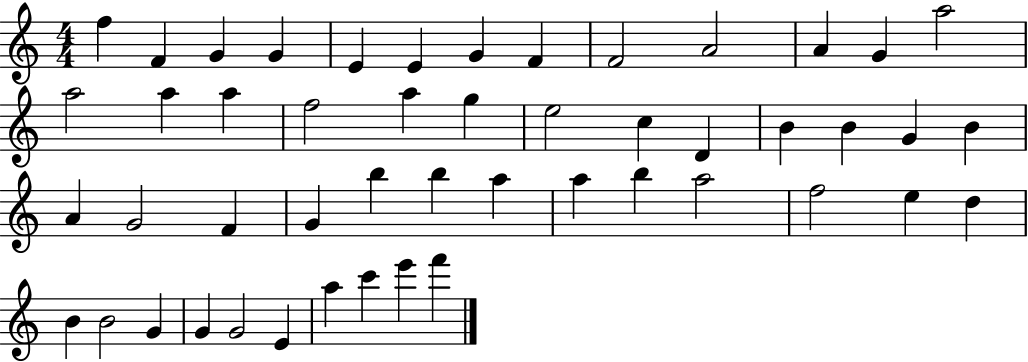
X:1
T:
M:4/4
L:1/8
K:C
f2 F2 G2 G2 | E2 E2 G2 F2 | F4 A4 | A2 G2 a4 |
a4 a2 a2 | f4 a2 g2 | e4 c2 D2 | B2 B2 G2 B2 |
A2 G4 F2 | G2 b2 b2 a2 | a2 b2 a4 | f4 e2 d2 |
B2 B4 G2 | G2 G4 E2 | a2 c'2 e'2 f'2 |]